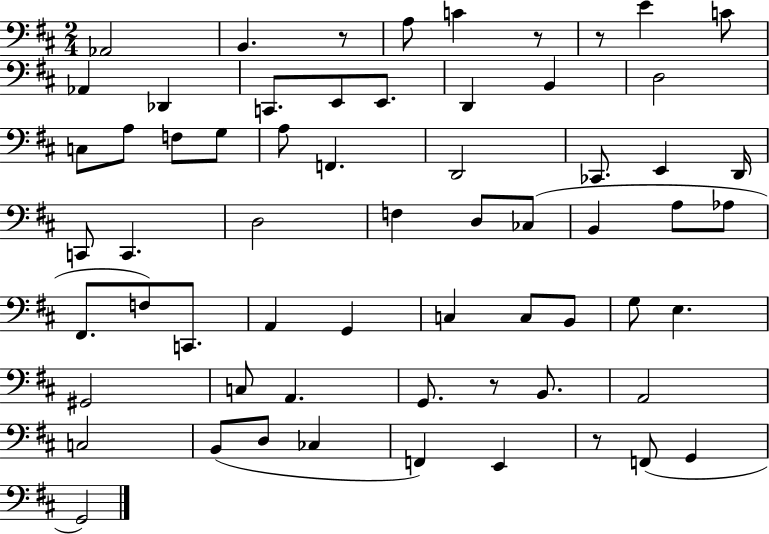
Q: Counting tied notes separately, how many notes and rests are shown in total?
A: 63